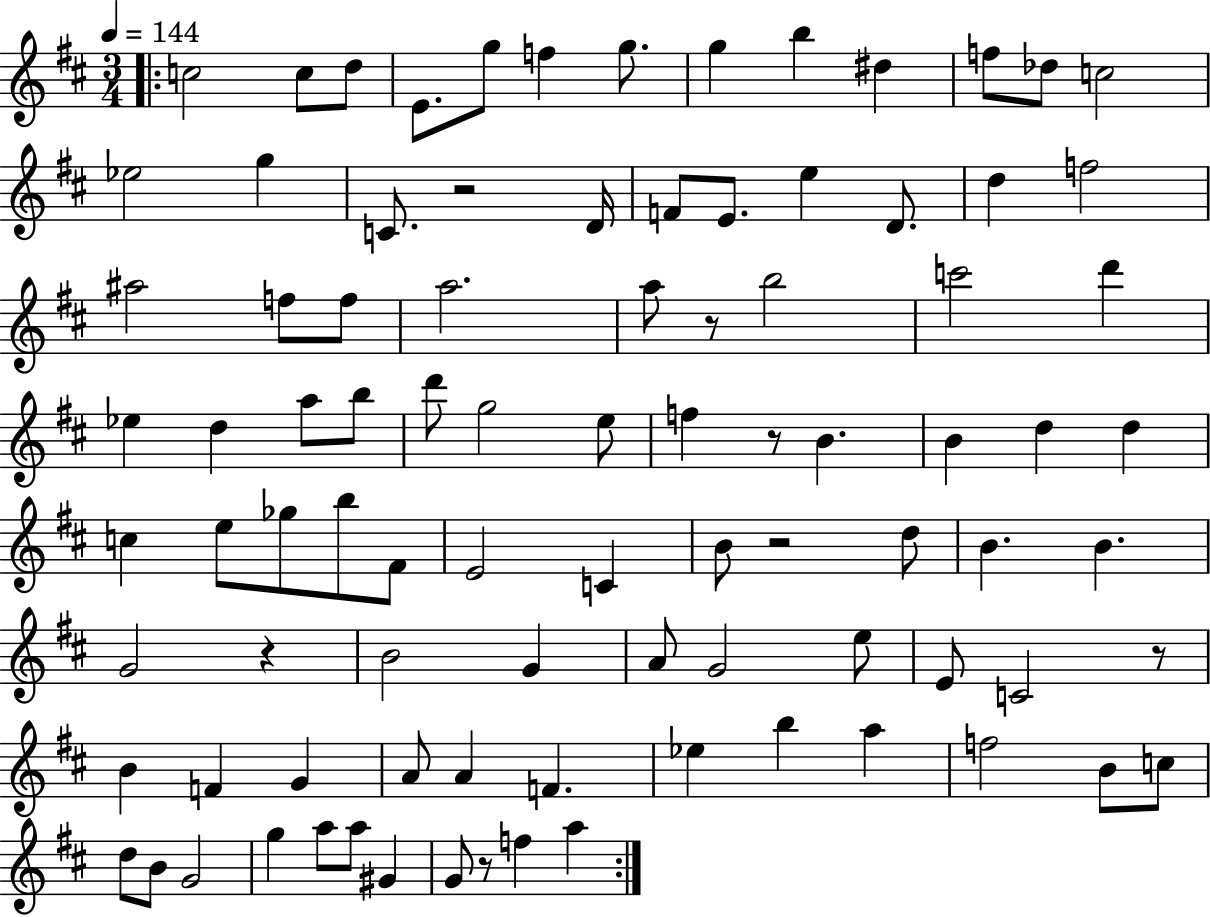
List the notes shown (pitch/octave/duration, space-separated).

C5/h C5/e D5/e E4/e. G5/e F5/q G5/e. G5/q B5/q D#5/q F5/e Db5/e C5/h Eb5/h G5/q C4/e. R/h D4/s F4/e E4/e. E5/q D4/e. D5/q F5/h A#5/h F5/e F5/e A5/h. A5/e R/e B5/h C6/h D6/q Eb5/q D5/q A5/e B5/e D6/e G5/h E5/e F5/q R/e B4/q. B4/q D5/q D5/q C5/q E5/e Gb5/e B5/e F#4/e E4/h C4/q B4/e R/h D5/e B4/q. B4/q. G4/h R/q B4/h G4/q A4/e G4/h E5/e E4/e C4/h R/e B4/q F4/q G4/q A4/e A4/q F4/q. Eb5/q B5/q A5/q F5/h B4/e C5/e D5/e B4/e G4/h G5/q A5/e A5/e G#4/q G4/e R/e F5/q A5/q